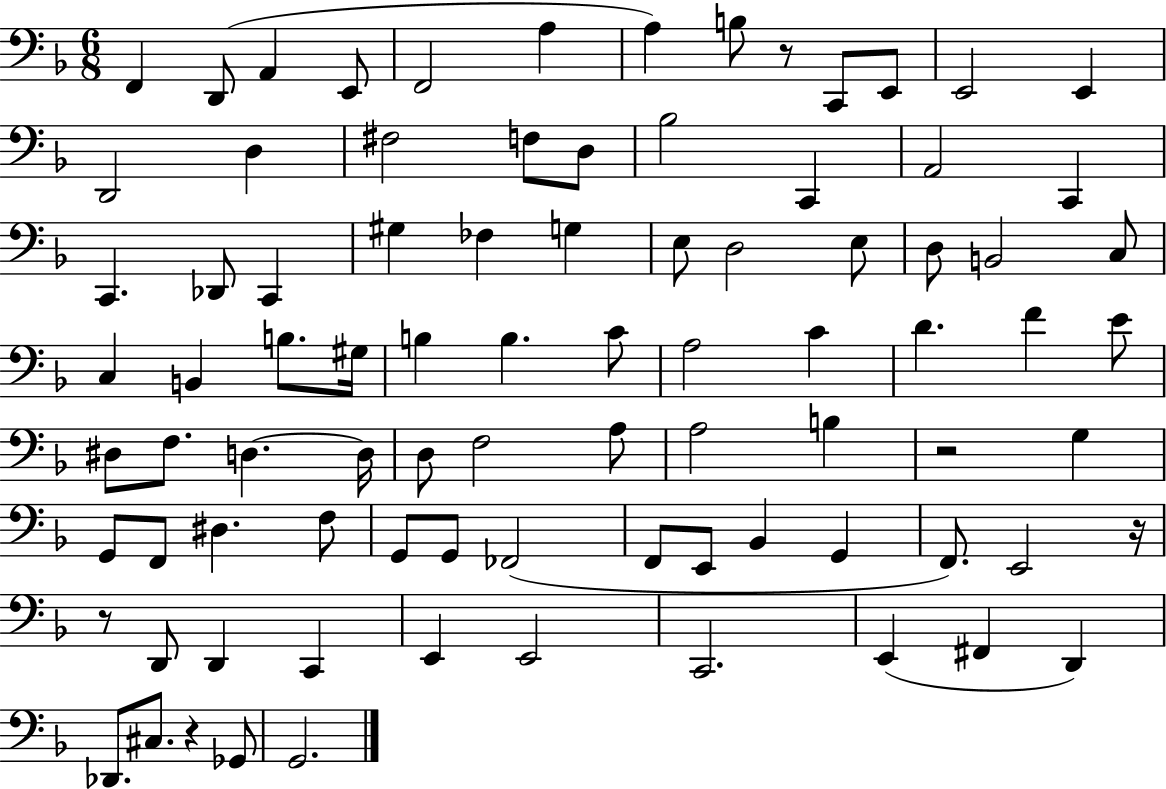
X:1
T:
M:6/8
L:1/8
K:F clef=bass
F,,2 (D,, A,,2 E,, | F,,4 A,2 | A,2) =B, z C,, E,, | E,,4 E,,2 |
D,,4 D,2 | ^F,4 =F, D, | B,4 C,,2 | A,,4 C,,2 |
C,,3 _D,, C,,2 | ^G,2 _F,2 =G,2 | E, D,4 E, | D, =B,,4 C, |
C,2 =B,,2 =B,3/2 ^G,/2 | =B,2 =B,3 C | A,4 C2 | D3 F2 E |
^D, F,3/2 =D,3- =D,/2 | D, F,4 A, | A,4 =B,2 | z4 G,2 |
G,, F,, ^D,3 F, | G,, G,, (_F,,4 | F,, E,, B,,2 G,,2 | F,,3/2) E,,4 z/2 |
z D,, D,,2 C,,2 | E,,2 E,,4 | C,,6 | (E,,2 ^F,,2 D,,2) |
_D,,3/2 ^C,3/2 z2 _G,, | G,,6 |]